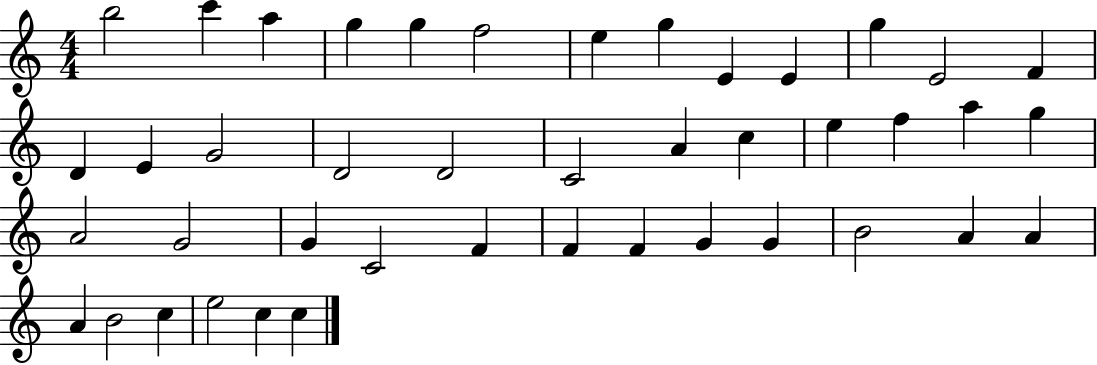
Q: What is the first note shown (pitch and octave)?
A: B5